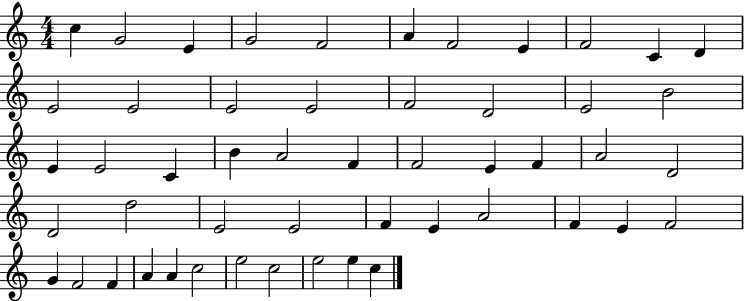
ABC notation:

X:1
T:
M:4/4
L:1/8
K:C
c2 G4 E2 | G4 F4 | A2 F4 E2 | F4 C2 D2 |
E4 E4 | E4 E4 | F4 D4 | E4 B4 |
E2 E4 C2 | B2 A4 F2 | F4 E2 F2 | A4 D4 |
D4 d4 | E4 E4 | F2 E2 A4 | F2 E2 F4 |
G2 F4 F2 | A2 A2 c4 | e4 c4 | e4 e2 c2 |]